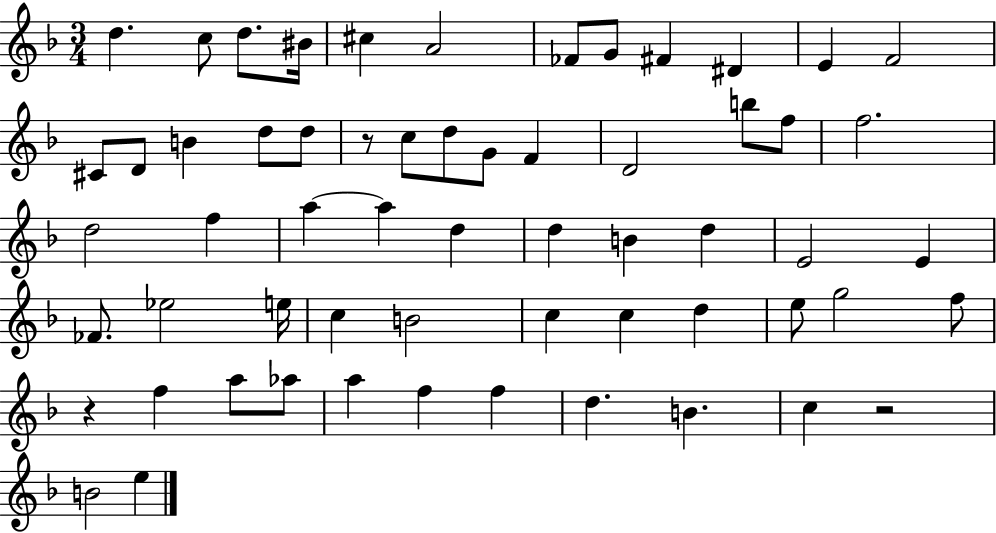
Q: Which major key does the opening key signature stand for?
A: F major